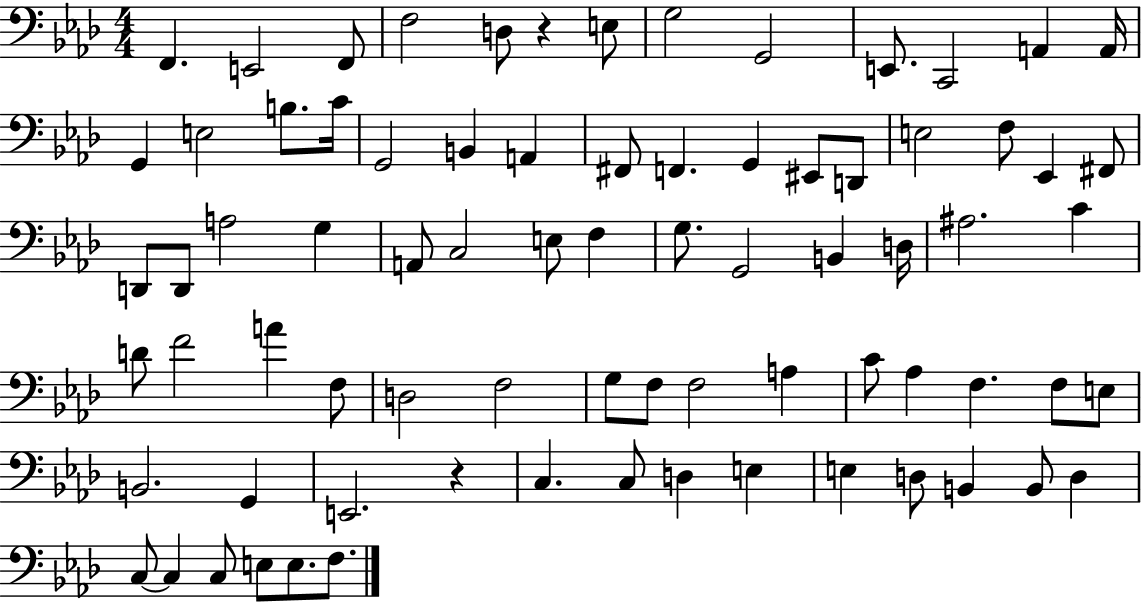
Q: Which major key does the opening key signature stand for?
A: Ab major